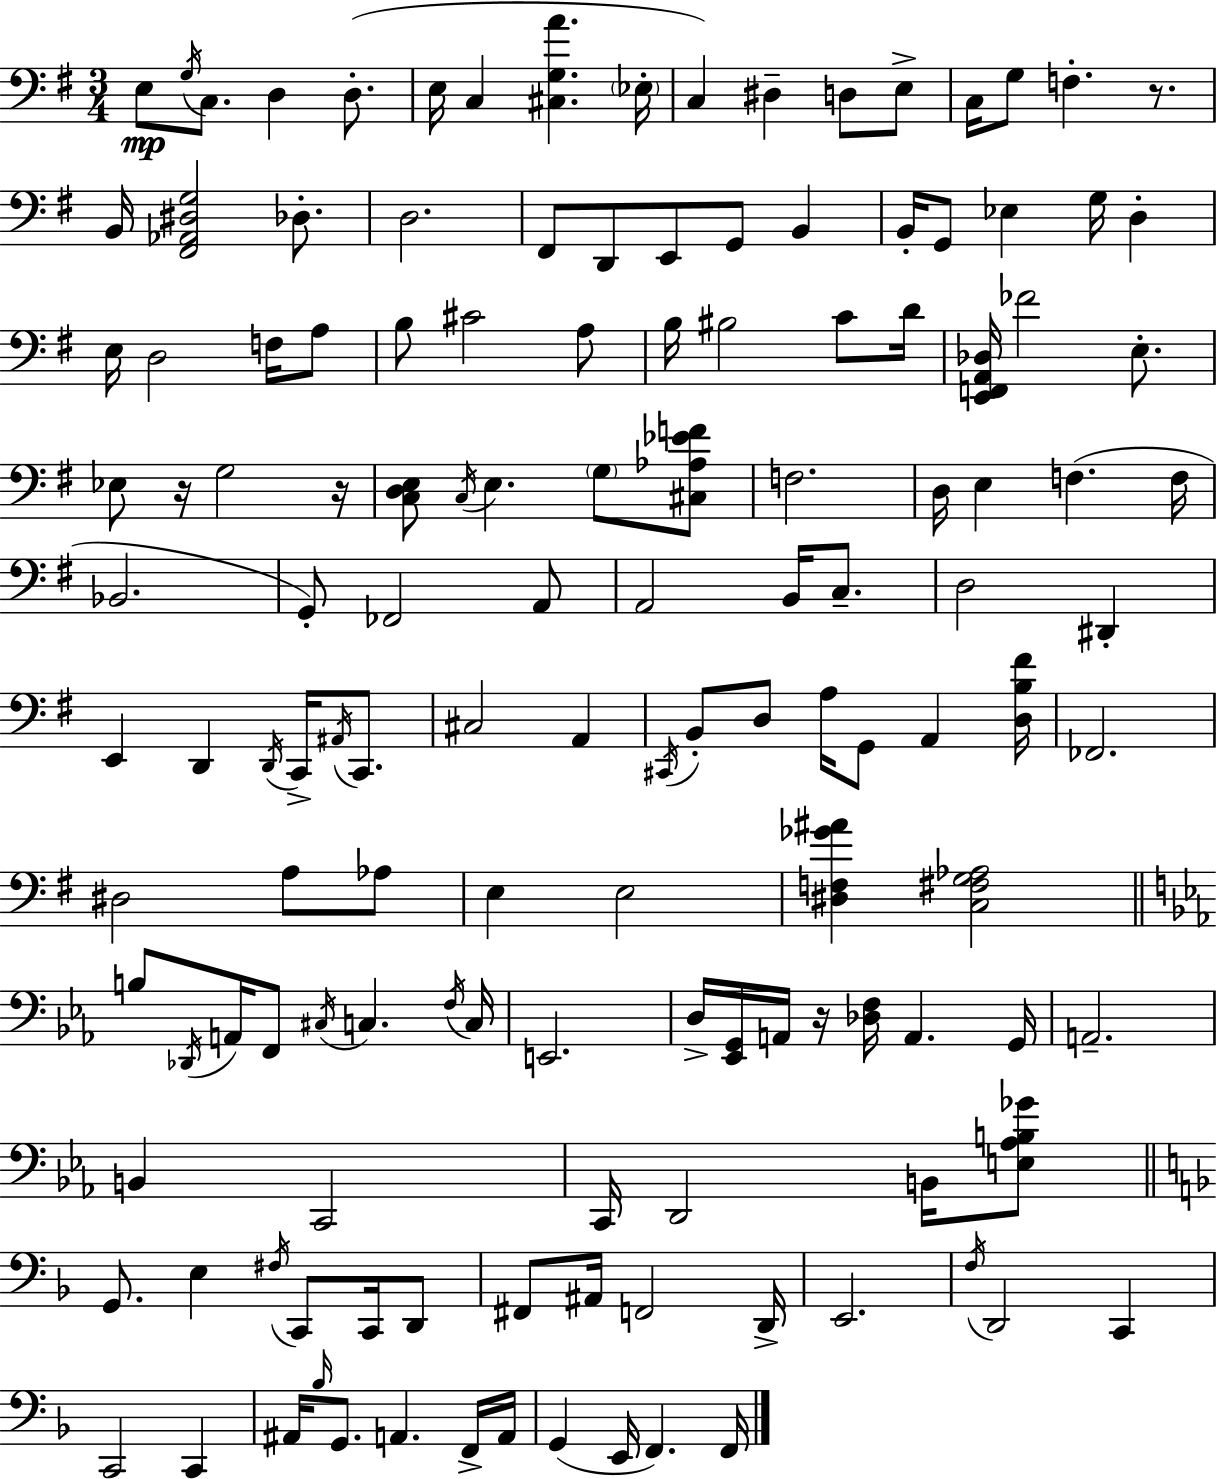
X:1
T:
M:3/4
L:1/8
K:Em clef=bass
!mp!E, {/G,/2} C,3/2 D,2 (.D,3/2 | E,/2 C,2 [^C,G,A]3 ._E,/2 | C,2) !tenuto!^D,2 =D, !accent!E, | C,/2 G, .=F,3 z3/2 |
B,,/2 [F,,_A,,^D,G,]4 ._D,3/2 | D,6 | F,, D,, E,, G,, B,,2 | .B,,/2 G,, _E,2 G,/2 .D,2 |
E,/2 D,4 =F,/2 A, | B, ^C4 A, | B,/2 ^B,4 C D/2 | [E,,=F,,A,,_D,]/2 _F4 .E,3/2 |
_E, z/2 G,4 z/2 | [C,D,E,] {/C,/2} E,3 G, [^C,_A,_E=F] | =F,6 | D,/2 E,2 (=F,3 =F,/2 |
_B,,6 | .G,,) _F,,4 A,, | A,,4 B,,/2 !tenuto!C,3/2 | D,4 .^D,,2 |
E,,2 D,,2 {/D,,/2} !accent!C,,/2 {/^A,,/2} C,,3/2 | ^C,4 A,,2 | {/^C,,/2} .B,, D, A,/2 G,, A,,2 [D,B,F]/2 | _F,,6 |
^D,4 A, _A, | E,2 E,4 | [^D,=F,_G^A]2 [C,^F,=G,_A,]4 ||
K:Cm clef=bass
=B, {/_D,,/2} =A,,/2 F,, {/^C,/2} =C,3 {/F,/2} =C,/2 | =E,,6 | !accent!D,/2 [E,,G,,]/2 =A,,/2 z/2 [_D,F,]/2 =A,,3 G,,/2 | !tenuto!=A,,6 |
=B,,2 C,,4 | C,,/2 D,,4 =B,,/2 [=E,A,=B,_G] ||
K:F clef=bass
G,,3/2 E,2 {/^F,/2} C,, C,,/2 D,, | ^F,, ^A,,/2 =F,,4 !accent!D,,/2 | E,,6 | {/F,/2} D,,4 C,,2 |
C,,4 C,,2 | ^A,,/2 {B,/2} G,,3/2 =A,,3 !accent!F,,/2 =A,,/2 | (G,,2 E,,/2 F,,3) F,,/2 |]